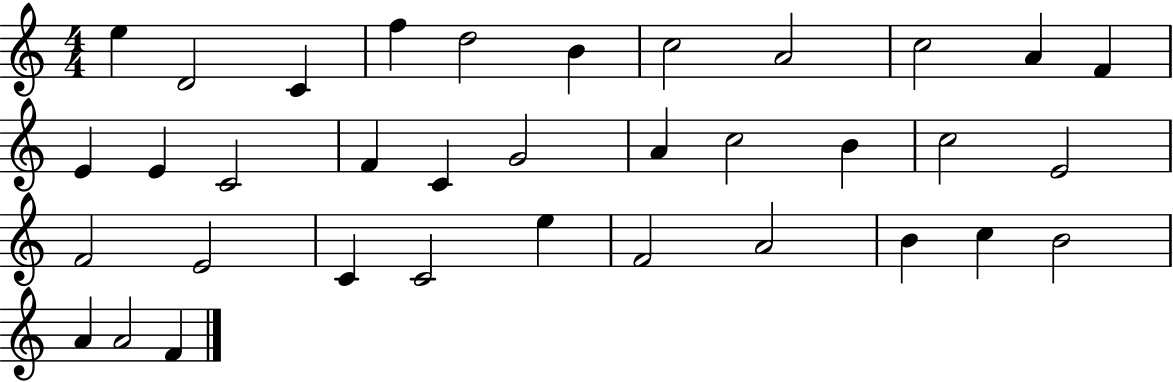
{
  \clef treble
  \numericTimeSignature
  \time 4/4
  \key c \major
  e''4 d'2 c'4 | f''4 d''2 b'4 | c''2 a'2 | c''2 a'4 f'4 | \break e'4 e'4 c'2 | f'4 c'4 g'2 | a'4 c''2 b'4 | c''2 e'2 | \break f'2 e'2 | c'4 c'2 e''4 | f'2 a'2 | b'4 c''4 b'2 | \break a'4 a'2 f'4 | \bar "|."
}